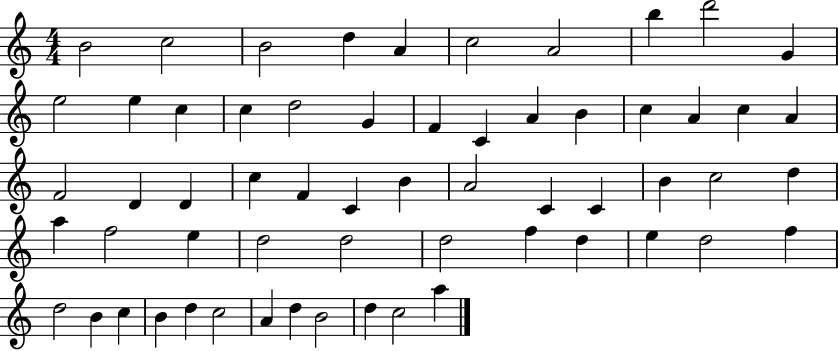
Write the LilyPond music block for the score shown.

{
  \clef treble
  \numericTimeSignature
  \time 4/4
  \key c \major
  b'2 c''2 | b'2 d''4 a'4 | c''2 a'2 | b''4 d'''2 g'4 | \break e''2 e''4 c''4 | c''4 d''2 g'4 | f'4 c'4 a'4 b'4 | c''4 a'4 c''4 a'4 | \break f'2 d'4 d'4 | c''4 f'4 c'4 b'4 | a'2 c'4 c'4 | b'4 c''2 d''4 | \break a''4 f''2 e''4 | d''2 d''2 | d''2 f''4 d''4 | e''4 d''2 f''4 | \break d''2 b'4 c''4 | b'4 d''4 c''2 | a'4 d''4 b'2 | d''4 c''2 a''4 | \break \bar "|."
}